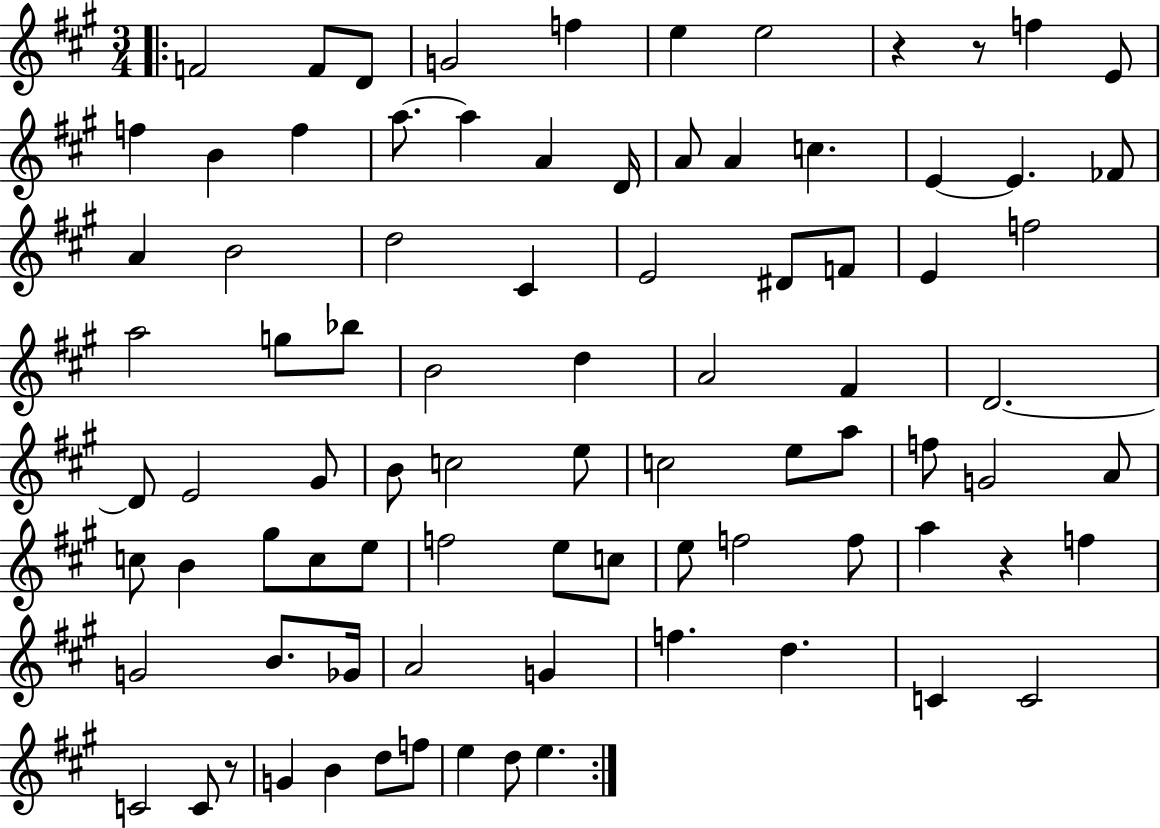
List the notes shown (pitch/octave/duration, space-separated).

F4/h F4/e D4/e G4/h F5/q E5/q E5/h R/q R/e F5/q E4/e F5/q B4/q F5/q A5/e. A5/q A4/q D4/s A4/e A4/q C5/q. E4/q E4/q. Fb4/e A4/q B4/h D5/h C#4/q E4/h D#4/e F4/e E4/q F5/h A5/h G5/e Bb5/e B4/h D5/q A4/h F#4/q D4/h. D4/e E4/h G#4/e B4/e C5/h E5/e C5/h E5/e A5/e F5/e G4/h A4/e C5/e B4/q G#5/e C5/e E5/e F5/h E5/e C5/e E5/e F5/h F5/e A5/q R/q F5/q G4/h B4/e. Gb4/s A4/h G4/q F5/q. D5/q. C4/q C4/h C4/h C4/e R/e G4/q B4/q D5/e F5/e E5/q D5/e E5/q.